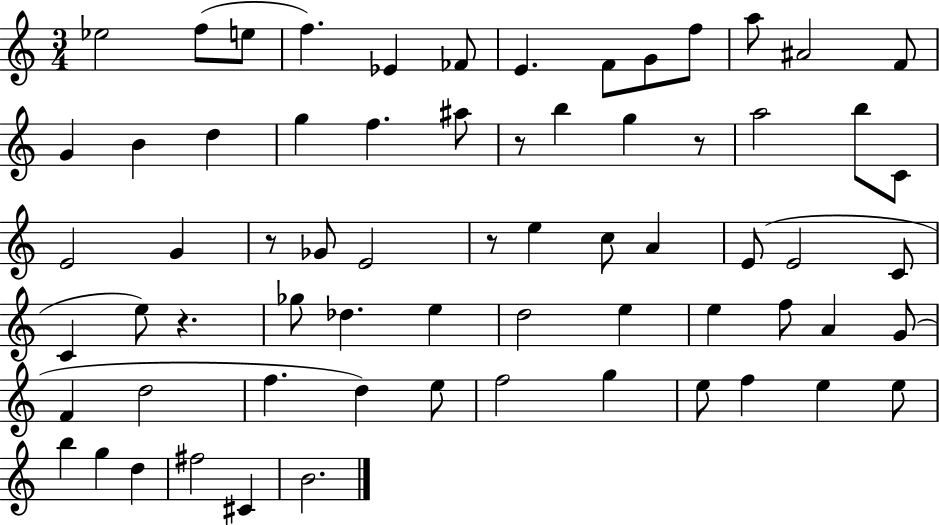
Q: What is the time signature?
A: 3/4